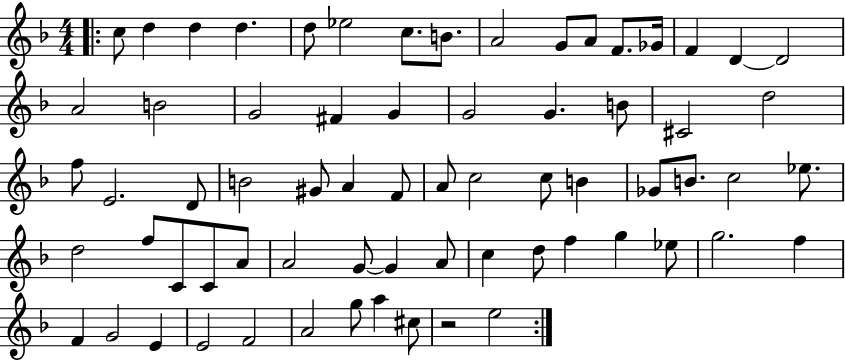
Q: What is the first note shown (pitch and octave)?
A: C5